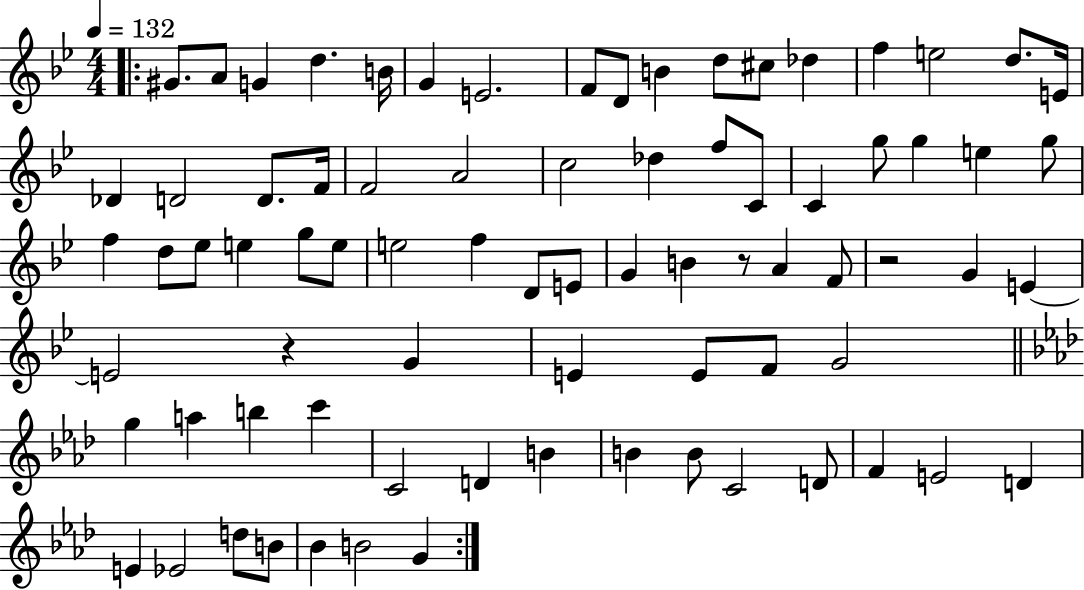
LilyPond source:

{
  \clef treble
  \numericTimeSignature
  \time 4/4
  \key bes \major
  \tempo 4 = 132
  \repeat volta 2 { \bar ".|:" gis'8. a'8 g'4 d''4. b'16 | g'4 e'2. | f'8 d'8 b'4 d''8 cis''8 des''4 | f''4 e''2 d''8. e'16 | \break des'4 d'2 d'8. f'16 | f'2 a'2 | c''2 des''4 f''8 c'8 | c'4 g''8 g''4 e''4 g''8 | \break f''4 d''8 ees''8 e''4 g''8 e''8 | e''2 f''4 d'8 e'8 | g'4 b'4 r8 a'4 f'8 | r2 g'4 e'4~ | \break e'2 r4 g'4 | e'4 e'8 f'8 g'2 | \bar "||" \break \key aes \major g''4 a''4 b''4 c'''4 | c'2 d'4 b'4 | b'4 b'8 c'2 d'8 | f'4 e'2 d'4 | \break e'4 ees'2 d''8 b'8 | bes'4 b'2 g'4 | }
}